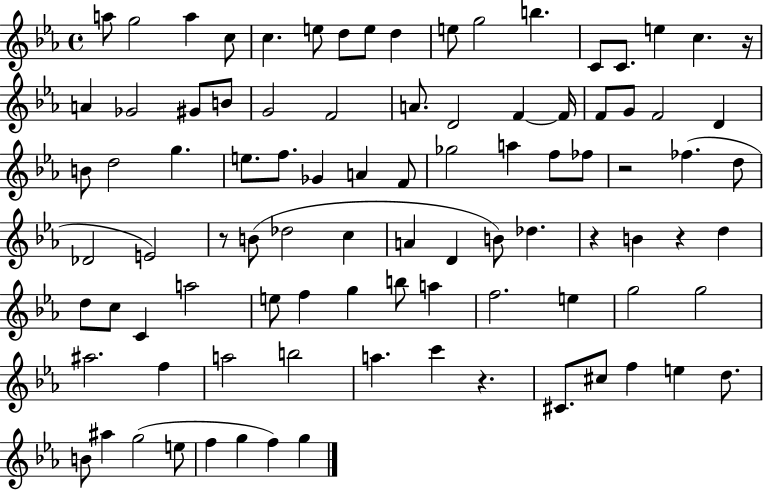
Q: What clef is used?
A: treble